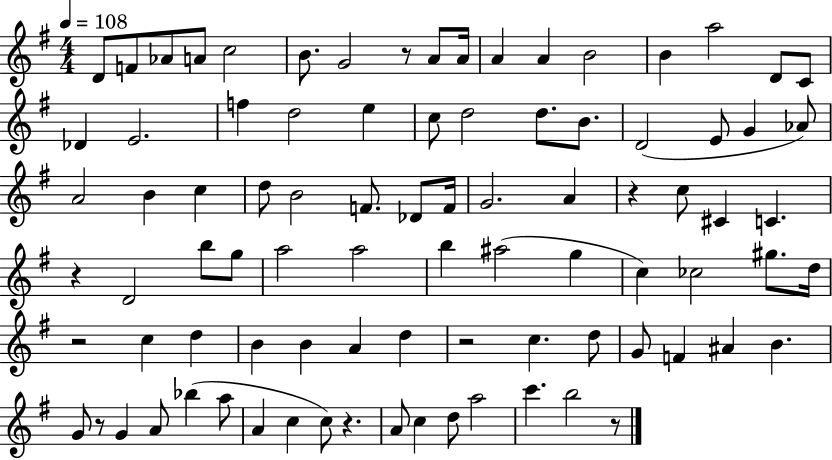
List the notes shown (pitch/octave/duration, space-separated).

D4/e F4/e Ab4/e A4/e C5/h B4/e. G4/h R/e A4/e A4/s A4/q A4/q B4/h B4/q A5/h D4/e C4/e Db4/q E4/h. F5/q D5/h E5/q C5/e D5/h D5/e. B4/e. D4/h E4/e G4/q Ab4/e A4/h B4/q C5/q D5/e B4/h F4/e. Db4/e F4/s G4/h. A4/q R/q C5/e C#4/q C4/q. R/q D4/h B5/e G5/e A5/h A5/h B5/q A#5/h G5/q C5/q Cb5/h G#5/e. D5/s R/h C5/q D5/q B4/q B4/q A4/q D5/q R/h C5/q. D5/e G4/e F4/q A#4/q B4/q. G4/e R/e G4/q A4/e Bb5/q A5/e A4/q C5/q C5/e R/q. A4/e C5/q D5/e A5/h C6/q. B5/h R/e